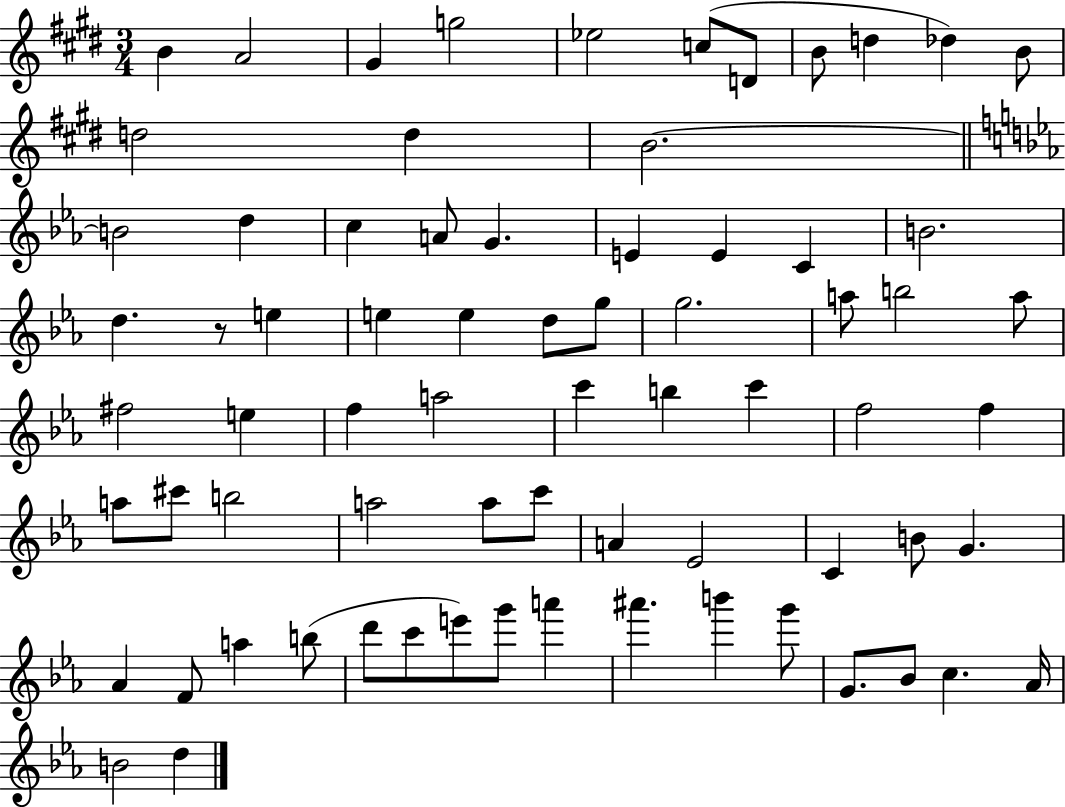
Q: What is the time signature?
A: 3/4